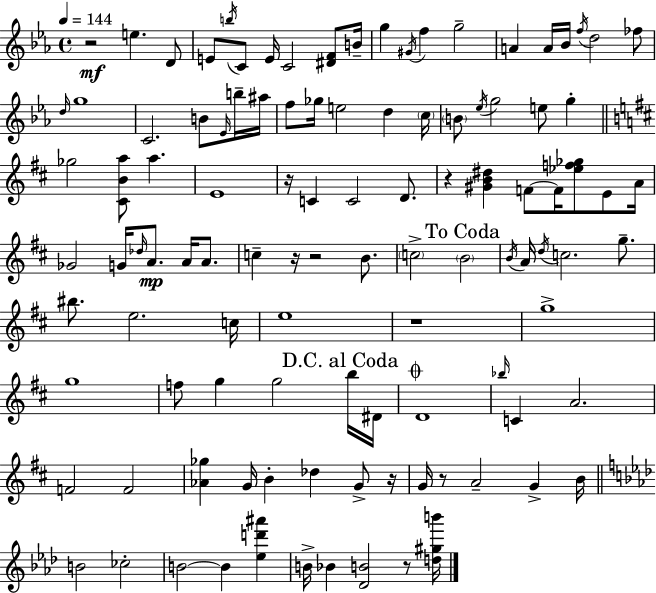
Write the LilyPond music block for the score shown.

{
  \clef treble
  \time 4/4
  \defaultTimeSignature
  \key c \minor
  \tempo 4 = 144
  r2\mf e''4. d'8 | e'8 \acciaccatura { b''16 } c'8 e'16 c'2 <dis' f'>8 b'16-- | g''4 \acciaccatura { gis'16 } f''4 g''2-- | a'4 a'16 bes'16 \acciaccatura { f''16 } d''2 fes''8 | \break \grace { d''16 } g''1 | c'2. b'8 \grace { ees'16 } b''16-- ais''16 | f''8 ges''16 e''2 d''4 \parenthesize c''16 | \parenthesize b'8 \acciaccatura { ees''16 } g''2 e''8 g''4-. | \break \bar "||" \break \key d \major ges''2 <cis' b' a''>8 a''4. | e'1 | r16 c'4 c'2 d'8. | r4 <gis' b' dis''>4 f'8~ f'16 <ees'' f'' ges''>8 e'8 a'16 | \break ges'2 g'16 \grace { des''16 }\mp a'8. a'16 a'8. | c''4-- r16 r2 b'8. | \parenthesize c''2-> \parenthesize b'2 | \once \override Score.RehearsalMark.break-visibility = #begin-of-line-invisible \once \override Score.RehearsalMark.self-alignment-X = #RIGHT \mark "To Coda" \acciaccatura { b'16 } a'16 \acciaccatura { d''16 } c''2. g''8.-- | \break bis''8. e''2. c''16 | e''1 | r1 | g''1-> | \break g''1 | f''8 g''4 g''2 b''16 dis'16 | \once \override Score.RehearsalMark.break-visibility = #begin-of-line-invisible \once \override Score.RehearsalMark.self-alignment-X = #RIGHT \mark "D.C. al Coda" <>^\markup { \musicglyph "scripts.coda" } d'1 | \grace { bes''16 } c'4 a'2. | \break f'2 f'2 | <aes' ges''>4 g'16 b'4-. des''4 g'8-> r16 | g'16 r8 a'2-- g'4-> b'16 | \bar "||" \break \key aes \major b'2 ces''2-. | b'2~ b'4 <ees'' d''' ais'''>4 | b'16-> bes'4 <des' b'>2 r8 <d'' gis'' b'''>16 | \bar "|."
}